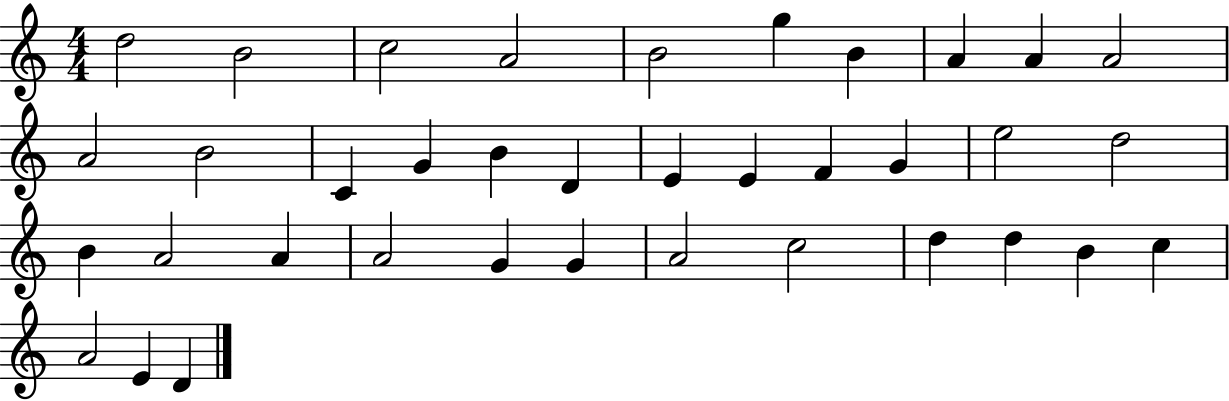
D5/h B4/h C5/h A4/h B4/h G5/q B4/q A4/q A4/q A4/h A4/h B4/h C4/q G4/q B4/q D4/q E4/q E4/q F4/q G4/q E5/h D5/h B4/q A4/h A4/q A4/h G4/q G4/q A4/h C5/h D5/q D5/q B4/q C5/q A4/h E4/q D4/q